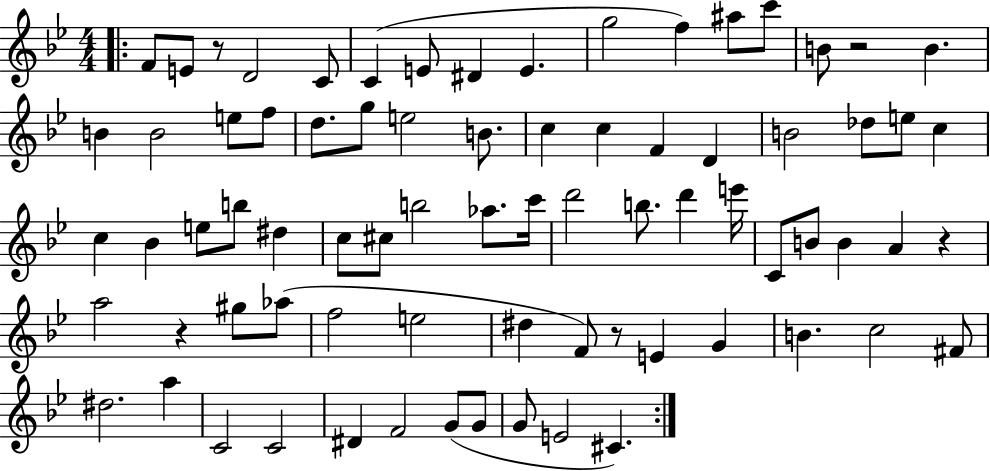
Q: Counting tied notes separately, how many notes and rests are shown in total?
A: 76